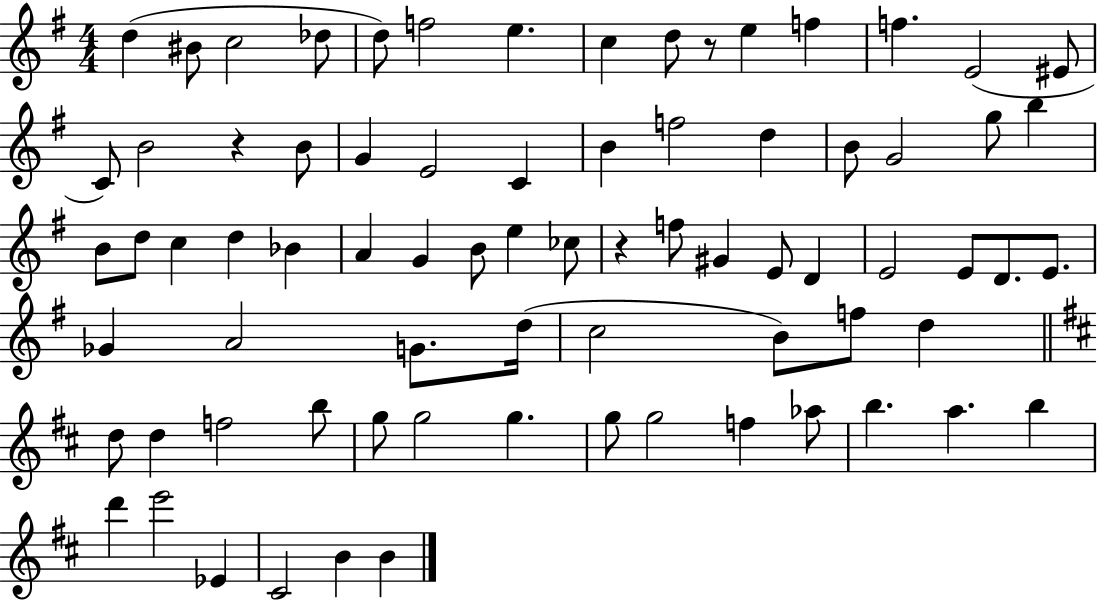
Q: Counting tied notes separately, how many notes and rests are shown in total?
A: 76